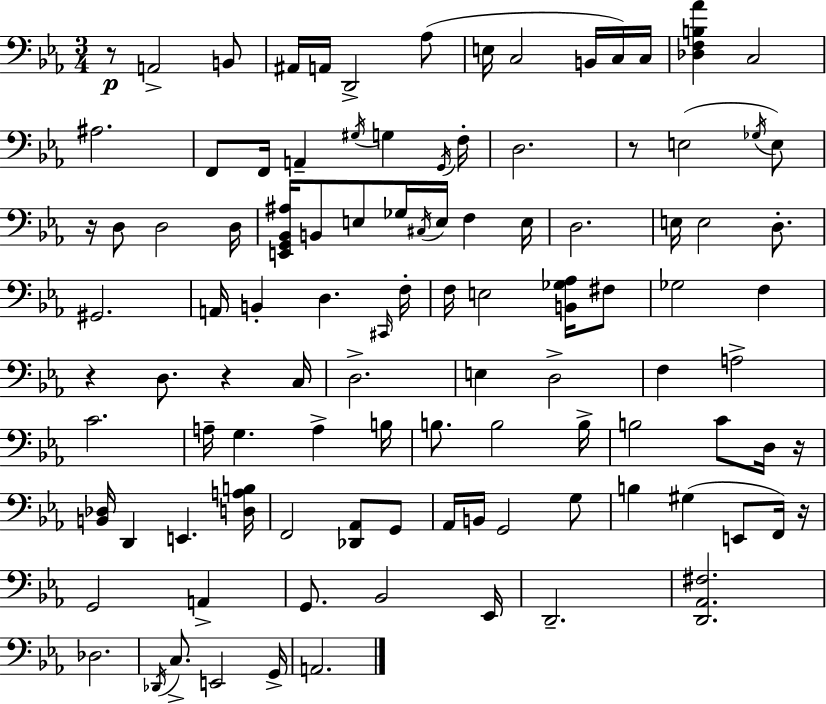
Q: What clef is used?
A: bass